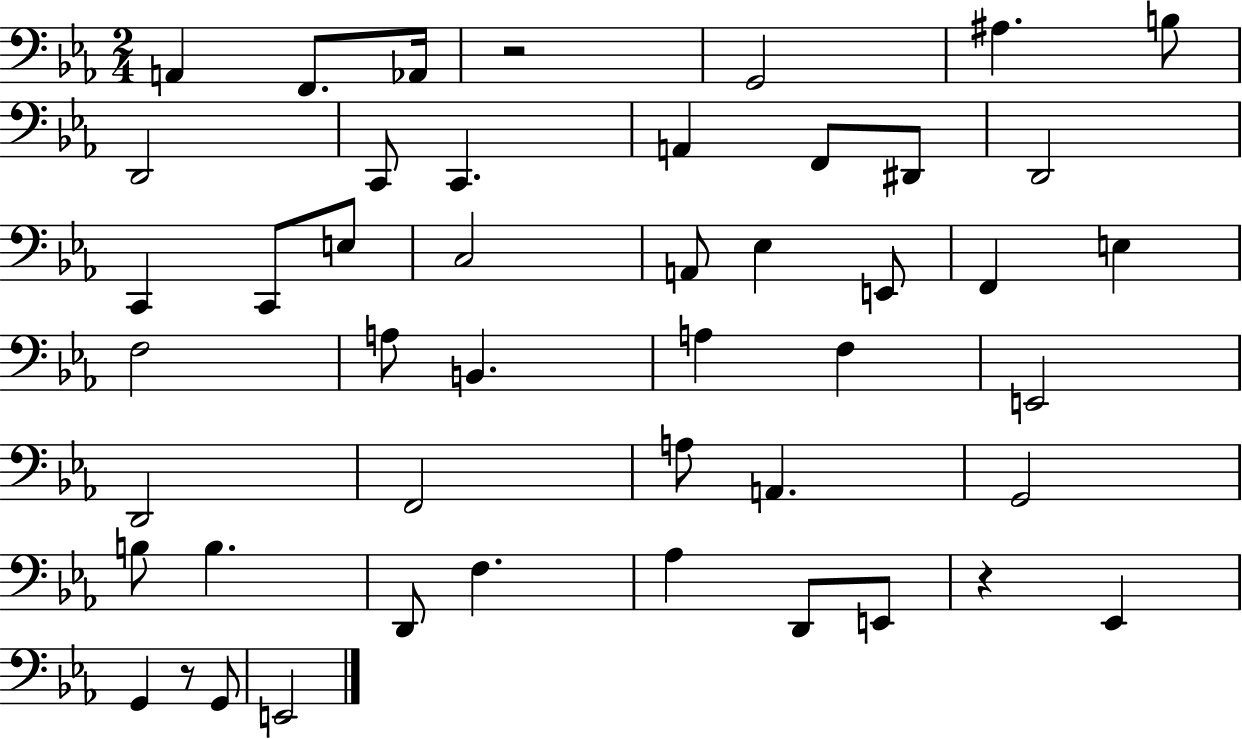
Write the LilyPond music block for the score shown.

{
  \clef bass
  \numericTimeSignature
  \time 2/4
  \key ees \major
  a,4 f,8. aes,16 | r2 | g,2 | ais4. b8 | \break d,2 | c,8 c,4. | a,4 f,8 dis,8 | d,2 | \break c,4 c,8 e8 | c2 | a,8 ees4 e,8 | f,4 e4 | \break f2 | a8 b,4. | a4 f4 | e,2 | \break d,2 | f,2 | a8 a,4. | g,2 | \break b8 b4. | d,8 f4. | aes4 d,8 e,8 | r4 ees,4 | \break g,4 r8 g,8 | e,2 | \bar "|."
}